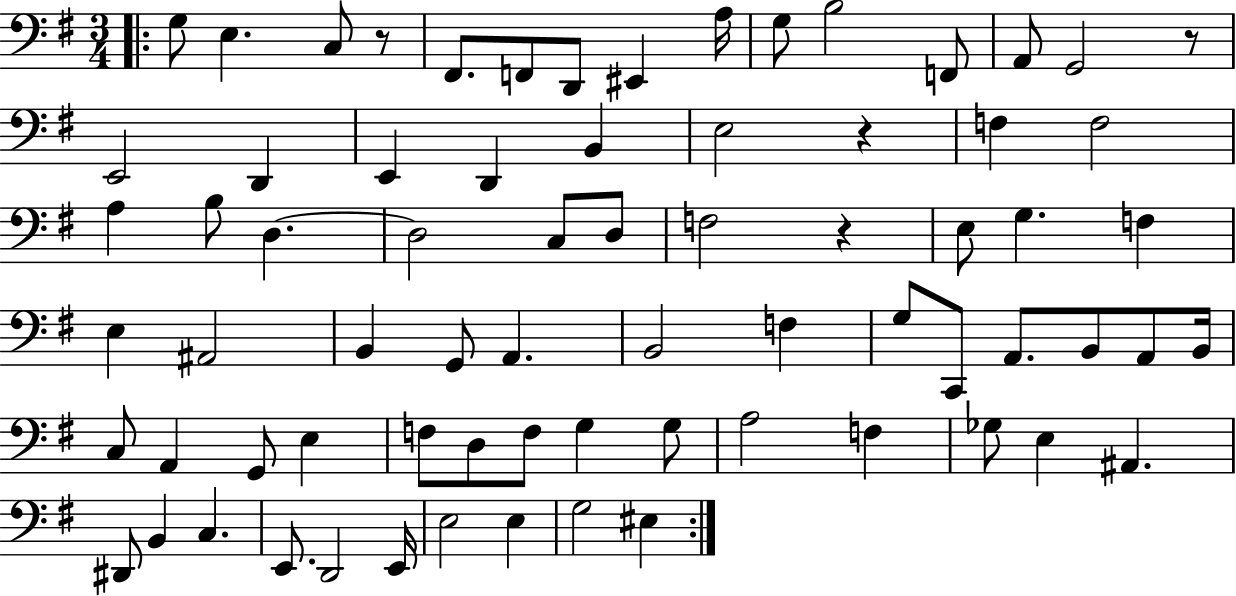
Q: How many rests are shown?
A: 4